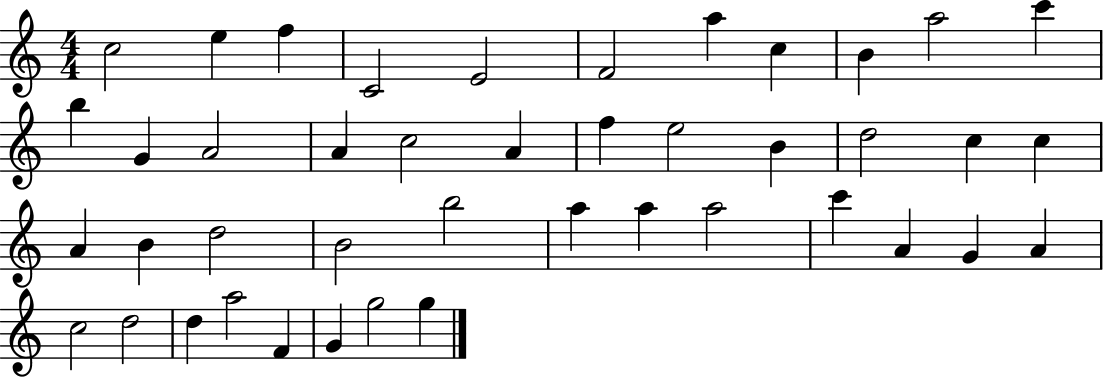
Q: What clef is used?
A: treble